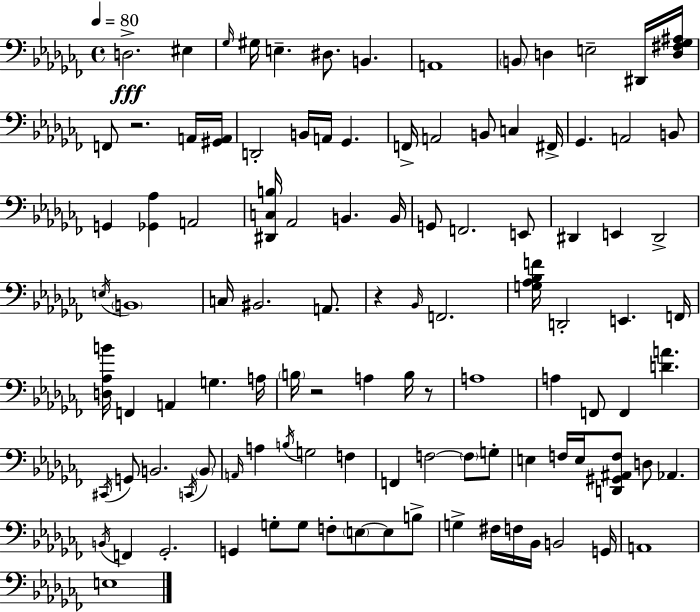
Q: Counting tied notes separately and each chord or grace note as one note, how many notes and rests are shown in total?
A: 107